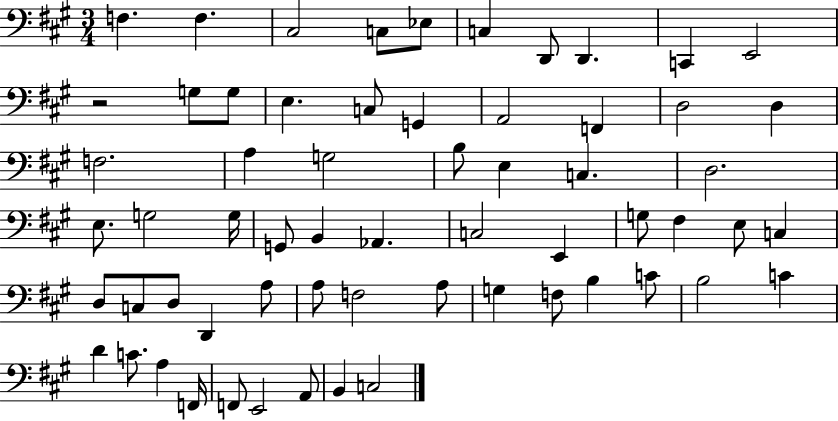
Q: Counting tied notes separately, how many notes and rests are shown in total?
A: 62